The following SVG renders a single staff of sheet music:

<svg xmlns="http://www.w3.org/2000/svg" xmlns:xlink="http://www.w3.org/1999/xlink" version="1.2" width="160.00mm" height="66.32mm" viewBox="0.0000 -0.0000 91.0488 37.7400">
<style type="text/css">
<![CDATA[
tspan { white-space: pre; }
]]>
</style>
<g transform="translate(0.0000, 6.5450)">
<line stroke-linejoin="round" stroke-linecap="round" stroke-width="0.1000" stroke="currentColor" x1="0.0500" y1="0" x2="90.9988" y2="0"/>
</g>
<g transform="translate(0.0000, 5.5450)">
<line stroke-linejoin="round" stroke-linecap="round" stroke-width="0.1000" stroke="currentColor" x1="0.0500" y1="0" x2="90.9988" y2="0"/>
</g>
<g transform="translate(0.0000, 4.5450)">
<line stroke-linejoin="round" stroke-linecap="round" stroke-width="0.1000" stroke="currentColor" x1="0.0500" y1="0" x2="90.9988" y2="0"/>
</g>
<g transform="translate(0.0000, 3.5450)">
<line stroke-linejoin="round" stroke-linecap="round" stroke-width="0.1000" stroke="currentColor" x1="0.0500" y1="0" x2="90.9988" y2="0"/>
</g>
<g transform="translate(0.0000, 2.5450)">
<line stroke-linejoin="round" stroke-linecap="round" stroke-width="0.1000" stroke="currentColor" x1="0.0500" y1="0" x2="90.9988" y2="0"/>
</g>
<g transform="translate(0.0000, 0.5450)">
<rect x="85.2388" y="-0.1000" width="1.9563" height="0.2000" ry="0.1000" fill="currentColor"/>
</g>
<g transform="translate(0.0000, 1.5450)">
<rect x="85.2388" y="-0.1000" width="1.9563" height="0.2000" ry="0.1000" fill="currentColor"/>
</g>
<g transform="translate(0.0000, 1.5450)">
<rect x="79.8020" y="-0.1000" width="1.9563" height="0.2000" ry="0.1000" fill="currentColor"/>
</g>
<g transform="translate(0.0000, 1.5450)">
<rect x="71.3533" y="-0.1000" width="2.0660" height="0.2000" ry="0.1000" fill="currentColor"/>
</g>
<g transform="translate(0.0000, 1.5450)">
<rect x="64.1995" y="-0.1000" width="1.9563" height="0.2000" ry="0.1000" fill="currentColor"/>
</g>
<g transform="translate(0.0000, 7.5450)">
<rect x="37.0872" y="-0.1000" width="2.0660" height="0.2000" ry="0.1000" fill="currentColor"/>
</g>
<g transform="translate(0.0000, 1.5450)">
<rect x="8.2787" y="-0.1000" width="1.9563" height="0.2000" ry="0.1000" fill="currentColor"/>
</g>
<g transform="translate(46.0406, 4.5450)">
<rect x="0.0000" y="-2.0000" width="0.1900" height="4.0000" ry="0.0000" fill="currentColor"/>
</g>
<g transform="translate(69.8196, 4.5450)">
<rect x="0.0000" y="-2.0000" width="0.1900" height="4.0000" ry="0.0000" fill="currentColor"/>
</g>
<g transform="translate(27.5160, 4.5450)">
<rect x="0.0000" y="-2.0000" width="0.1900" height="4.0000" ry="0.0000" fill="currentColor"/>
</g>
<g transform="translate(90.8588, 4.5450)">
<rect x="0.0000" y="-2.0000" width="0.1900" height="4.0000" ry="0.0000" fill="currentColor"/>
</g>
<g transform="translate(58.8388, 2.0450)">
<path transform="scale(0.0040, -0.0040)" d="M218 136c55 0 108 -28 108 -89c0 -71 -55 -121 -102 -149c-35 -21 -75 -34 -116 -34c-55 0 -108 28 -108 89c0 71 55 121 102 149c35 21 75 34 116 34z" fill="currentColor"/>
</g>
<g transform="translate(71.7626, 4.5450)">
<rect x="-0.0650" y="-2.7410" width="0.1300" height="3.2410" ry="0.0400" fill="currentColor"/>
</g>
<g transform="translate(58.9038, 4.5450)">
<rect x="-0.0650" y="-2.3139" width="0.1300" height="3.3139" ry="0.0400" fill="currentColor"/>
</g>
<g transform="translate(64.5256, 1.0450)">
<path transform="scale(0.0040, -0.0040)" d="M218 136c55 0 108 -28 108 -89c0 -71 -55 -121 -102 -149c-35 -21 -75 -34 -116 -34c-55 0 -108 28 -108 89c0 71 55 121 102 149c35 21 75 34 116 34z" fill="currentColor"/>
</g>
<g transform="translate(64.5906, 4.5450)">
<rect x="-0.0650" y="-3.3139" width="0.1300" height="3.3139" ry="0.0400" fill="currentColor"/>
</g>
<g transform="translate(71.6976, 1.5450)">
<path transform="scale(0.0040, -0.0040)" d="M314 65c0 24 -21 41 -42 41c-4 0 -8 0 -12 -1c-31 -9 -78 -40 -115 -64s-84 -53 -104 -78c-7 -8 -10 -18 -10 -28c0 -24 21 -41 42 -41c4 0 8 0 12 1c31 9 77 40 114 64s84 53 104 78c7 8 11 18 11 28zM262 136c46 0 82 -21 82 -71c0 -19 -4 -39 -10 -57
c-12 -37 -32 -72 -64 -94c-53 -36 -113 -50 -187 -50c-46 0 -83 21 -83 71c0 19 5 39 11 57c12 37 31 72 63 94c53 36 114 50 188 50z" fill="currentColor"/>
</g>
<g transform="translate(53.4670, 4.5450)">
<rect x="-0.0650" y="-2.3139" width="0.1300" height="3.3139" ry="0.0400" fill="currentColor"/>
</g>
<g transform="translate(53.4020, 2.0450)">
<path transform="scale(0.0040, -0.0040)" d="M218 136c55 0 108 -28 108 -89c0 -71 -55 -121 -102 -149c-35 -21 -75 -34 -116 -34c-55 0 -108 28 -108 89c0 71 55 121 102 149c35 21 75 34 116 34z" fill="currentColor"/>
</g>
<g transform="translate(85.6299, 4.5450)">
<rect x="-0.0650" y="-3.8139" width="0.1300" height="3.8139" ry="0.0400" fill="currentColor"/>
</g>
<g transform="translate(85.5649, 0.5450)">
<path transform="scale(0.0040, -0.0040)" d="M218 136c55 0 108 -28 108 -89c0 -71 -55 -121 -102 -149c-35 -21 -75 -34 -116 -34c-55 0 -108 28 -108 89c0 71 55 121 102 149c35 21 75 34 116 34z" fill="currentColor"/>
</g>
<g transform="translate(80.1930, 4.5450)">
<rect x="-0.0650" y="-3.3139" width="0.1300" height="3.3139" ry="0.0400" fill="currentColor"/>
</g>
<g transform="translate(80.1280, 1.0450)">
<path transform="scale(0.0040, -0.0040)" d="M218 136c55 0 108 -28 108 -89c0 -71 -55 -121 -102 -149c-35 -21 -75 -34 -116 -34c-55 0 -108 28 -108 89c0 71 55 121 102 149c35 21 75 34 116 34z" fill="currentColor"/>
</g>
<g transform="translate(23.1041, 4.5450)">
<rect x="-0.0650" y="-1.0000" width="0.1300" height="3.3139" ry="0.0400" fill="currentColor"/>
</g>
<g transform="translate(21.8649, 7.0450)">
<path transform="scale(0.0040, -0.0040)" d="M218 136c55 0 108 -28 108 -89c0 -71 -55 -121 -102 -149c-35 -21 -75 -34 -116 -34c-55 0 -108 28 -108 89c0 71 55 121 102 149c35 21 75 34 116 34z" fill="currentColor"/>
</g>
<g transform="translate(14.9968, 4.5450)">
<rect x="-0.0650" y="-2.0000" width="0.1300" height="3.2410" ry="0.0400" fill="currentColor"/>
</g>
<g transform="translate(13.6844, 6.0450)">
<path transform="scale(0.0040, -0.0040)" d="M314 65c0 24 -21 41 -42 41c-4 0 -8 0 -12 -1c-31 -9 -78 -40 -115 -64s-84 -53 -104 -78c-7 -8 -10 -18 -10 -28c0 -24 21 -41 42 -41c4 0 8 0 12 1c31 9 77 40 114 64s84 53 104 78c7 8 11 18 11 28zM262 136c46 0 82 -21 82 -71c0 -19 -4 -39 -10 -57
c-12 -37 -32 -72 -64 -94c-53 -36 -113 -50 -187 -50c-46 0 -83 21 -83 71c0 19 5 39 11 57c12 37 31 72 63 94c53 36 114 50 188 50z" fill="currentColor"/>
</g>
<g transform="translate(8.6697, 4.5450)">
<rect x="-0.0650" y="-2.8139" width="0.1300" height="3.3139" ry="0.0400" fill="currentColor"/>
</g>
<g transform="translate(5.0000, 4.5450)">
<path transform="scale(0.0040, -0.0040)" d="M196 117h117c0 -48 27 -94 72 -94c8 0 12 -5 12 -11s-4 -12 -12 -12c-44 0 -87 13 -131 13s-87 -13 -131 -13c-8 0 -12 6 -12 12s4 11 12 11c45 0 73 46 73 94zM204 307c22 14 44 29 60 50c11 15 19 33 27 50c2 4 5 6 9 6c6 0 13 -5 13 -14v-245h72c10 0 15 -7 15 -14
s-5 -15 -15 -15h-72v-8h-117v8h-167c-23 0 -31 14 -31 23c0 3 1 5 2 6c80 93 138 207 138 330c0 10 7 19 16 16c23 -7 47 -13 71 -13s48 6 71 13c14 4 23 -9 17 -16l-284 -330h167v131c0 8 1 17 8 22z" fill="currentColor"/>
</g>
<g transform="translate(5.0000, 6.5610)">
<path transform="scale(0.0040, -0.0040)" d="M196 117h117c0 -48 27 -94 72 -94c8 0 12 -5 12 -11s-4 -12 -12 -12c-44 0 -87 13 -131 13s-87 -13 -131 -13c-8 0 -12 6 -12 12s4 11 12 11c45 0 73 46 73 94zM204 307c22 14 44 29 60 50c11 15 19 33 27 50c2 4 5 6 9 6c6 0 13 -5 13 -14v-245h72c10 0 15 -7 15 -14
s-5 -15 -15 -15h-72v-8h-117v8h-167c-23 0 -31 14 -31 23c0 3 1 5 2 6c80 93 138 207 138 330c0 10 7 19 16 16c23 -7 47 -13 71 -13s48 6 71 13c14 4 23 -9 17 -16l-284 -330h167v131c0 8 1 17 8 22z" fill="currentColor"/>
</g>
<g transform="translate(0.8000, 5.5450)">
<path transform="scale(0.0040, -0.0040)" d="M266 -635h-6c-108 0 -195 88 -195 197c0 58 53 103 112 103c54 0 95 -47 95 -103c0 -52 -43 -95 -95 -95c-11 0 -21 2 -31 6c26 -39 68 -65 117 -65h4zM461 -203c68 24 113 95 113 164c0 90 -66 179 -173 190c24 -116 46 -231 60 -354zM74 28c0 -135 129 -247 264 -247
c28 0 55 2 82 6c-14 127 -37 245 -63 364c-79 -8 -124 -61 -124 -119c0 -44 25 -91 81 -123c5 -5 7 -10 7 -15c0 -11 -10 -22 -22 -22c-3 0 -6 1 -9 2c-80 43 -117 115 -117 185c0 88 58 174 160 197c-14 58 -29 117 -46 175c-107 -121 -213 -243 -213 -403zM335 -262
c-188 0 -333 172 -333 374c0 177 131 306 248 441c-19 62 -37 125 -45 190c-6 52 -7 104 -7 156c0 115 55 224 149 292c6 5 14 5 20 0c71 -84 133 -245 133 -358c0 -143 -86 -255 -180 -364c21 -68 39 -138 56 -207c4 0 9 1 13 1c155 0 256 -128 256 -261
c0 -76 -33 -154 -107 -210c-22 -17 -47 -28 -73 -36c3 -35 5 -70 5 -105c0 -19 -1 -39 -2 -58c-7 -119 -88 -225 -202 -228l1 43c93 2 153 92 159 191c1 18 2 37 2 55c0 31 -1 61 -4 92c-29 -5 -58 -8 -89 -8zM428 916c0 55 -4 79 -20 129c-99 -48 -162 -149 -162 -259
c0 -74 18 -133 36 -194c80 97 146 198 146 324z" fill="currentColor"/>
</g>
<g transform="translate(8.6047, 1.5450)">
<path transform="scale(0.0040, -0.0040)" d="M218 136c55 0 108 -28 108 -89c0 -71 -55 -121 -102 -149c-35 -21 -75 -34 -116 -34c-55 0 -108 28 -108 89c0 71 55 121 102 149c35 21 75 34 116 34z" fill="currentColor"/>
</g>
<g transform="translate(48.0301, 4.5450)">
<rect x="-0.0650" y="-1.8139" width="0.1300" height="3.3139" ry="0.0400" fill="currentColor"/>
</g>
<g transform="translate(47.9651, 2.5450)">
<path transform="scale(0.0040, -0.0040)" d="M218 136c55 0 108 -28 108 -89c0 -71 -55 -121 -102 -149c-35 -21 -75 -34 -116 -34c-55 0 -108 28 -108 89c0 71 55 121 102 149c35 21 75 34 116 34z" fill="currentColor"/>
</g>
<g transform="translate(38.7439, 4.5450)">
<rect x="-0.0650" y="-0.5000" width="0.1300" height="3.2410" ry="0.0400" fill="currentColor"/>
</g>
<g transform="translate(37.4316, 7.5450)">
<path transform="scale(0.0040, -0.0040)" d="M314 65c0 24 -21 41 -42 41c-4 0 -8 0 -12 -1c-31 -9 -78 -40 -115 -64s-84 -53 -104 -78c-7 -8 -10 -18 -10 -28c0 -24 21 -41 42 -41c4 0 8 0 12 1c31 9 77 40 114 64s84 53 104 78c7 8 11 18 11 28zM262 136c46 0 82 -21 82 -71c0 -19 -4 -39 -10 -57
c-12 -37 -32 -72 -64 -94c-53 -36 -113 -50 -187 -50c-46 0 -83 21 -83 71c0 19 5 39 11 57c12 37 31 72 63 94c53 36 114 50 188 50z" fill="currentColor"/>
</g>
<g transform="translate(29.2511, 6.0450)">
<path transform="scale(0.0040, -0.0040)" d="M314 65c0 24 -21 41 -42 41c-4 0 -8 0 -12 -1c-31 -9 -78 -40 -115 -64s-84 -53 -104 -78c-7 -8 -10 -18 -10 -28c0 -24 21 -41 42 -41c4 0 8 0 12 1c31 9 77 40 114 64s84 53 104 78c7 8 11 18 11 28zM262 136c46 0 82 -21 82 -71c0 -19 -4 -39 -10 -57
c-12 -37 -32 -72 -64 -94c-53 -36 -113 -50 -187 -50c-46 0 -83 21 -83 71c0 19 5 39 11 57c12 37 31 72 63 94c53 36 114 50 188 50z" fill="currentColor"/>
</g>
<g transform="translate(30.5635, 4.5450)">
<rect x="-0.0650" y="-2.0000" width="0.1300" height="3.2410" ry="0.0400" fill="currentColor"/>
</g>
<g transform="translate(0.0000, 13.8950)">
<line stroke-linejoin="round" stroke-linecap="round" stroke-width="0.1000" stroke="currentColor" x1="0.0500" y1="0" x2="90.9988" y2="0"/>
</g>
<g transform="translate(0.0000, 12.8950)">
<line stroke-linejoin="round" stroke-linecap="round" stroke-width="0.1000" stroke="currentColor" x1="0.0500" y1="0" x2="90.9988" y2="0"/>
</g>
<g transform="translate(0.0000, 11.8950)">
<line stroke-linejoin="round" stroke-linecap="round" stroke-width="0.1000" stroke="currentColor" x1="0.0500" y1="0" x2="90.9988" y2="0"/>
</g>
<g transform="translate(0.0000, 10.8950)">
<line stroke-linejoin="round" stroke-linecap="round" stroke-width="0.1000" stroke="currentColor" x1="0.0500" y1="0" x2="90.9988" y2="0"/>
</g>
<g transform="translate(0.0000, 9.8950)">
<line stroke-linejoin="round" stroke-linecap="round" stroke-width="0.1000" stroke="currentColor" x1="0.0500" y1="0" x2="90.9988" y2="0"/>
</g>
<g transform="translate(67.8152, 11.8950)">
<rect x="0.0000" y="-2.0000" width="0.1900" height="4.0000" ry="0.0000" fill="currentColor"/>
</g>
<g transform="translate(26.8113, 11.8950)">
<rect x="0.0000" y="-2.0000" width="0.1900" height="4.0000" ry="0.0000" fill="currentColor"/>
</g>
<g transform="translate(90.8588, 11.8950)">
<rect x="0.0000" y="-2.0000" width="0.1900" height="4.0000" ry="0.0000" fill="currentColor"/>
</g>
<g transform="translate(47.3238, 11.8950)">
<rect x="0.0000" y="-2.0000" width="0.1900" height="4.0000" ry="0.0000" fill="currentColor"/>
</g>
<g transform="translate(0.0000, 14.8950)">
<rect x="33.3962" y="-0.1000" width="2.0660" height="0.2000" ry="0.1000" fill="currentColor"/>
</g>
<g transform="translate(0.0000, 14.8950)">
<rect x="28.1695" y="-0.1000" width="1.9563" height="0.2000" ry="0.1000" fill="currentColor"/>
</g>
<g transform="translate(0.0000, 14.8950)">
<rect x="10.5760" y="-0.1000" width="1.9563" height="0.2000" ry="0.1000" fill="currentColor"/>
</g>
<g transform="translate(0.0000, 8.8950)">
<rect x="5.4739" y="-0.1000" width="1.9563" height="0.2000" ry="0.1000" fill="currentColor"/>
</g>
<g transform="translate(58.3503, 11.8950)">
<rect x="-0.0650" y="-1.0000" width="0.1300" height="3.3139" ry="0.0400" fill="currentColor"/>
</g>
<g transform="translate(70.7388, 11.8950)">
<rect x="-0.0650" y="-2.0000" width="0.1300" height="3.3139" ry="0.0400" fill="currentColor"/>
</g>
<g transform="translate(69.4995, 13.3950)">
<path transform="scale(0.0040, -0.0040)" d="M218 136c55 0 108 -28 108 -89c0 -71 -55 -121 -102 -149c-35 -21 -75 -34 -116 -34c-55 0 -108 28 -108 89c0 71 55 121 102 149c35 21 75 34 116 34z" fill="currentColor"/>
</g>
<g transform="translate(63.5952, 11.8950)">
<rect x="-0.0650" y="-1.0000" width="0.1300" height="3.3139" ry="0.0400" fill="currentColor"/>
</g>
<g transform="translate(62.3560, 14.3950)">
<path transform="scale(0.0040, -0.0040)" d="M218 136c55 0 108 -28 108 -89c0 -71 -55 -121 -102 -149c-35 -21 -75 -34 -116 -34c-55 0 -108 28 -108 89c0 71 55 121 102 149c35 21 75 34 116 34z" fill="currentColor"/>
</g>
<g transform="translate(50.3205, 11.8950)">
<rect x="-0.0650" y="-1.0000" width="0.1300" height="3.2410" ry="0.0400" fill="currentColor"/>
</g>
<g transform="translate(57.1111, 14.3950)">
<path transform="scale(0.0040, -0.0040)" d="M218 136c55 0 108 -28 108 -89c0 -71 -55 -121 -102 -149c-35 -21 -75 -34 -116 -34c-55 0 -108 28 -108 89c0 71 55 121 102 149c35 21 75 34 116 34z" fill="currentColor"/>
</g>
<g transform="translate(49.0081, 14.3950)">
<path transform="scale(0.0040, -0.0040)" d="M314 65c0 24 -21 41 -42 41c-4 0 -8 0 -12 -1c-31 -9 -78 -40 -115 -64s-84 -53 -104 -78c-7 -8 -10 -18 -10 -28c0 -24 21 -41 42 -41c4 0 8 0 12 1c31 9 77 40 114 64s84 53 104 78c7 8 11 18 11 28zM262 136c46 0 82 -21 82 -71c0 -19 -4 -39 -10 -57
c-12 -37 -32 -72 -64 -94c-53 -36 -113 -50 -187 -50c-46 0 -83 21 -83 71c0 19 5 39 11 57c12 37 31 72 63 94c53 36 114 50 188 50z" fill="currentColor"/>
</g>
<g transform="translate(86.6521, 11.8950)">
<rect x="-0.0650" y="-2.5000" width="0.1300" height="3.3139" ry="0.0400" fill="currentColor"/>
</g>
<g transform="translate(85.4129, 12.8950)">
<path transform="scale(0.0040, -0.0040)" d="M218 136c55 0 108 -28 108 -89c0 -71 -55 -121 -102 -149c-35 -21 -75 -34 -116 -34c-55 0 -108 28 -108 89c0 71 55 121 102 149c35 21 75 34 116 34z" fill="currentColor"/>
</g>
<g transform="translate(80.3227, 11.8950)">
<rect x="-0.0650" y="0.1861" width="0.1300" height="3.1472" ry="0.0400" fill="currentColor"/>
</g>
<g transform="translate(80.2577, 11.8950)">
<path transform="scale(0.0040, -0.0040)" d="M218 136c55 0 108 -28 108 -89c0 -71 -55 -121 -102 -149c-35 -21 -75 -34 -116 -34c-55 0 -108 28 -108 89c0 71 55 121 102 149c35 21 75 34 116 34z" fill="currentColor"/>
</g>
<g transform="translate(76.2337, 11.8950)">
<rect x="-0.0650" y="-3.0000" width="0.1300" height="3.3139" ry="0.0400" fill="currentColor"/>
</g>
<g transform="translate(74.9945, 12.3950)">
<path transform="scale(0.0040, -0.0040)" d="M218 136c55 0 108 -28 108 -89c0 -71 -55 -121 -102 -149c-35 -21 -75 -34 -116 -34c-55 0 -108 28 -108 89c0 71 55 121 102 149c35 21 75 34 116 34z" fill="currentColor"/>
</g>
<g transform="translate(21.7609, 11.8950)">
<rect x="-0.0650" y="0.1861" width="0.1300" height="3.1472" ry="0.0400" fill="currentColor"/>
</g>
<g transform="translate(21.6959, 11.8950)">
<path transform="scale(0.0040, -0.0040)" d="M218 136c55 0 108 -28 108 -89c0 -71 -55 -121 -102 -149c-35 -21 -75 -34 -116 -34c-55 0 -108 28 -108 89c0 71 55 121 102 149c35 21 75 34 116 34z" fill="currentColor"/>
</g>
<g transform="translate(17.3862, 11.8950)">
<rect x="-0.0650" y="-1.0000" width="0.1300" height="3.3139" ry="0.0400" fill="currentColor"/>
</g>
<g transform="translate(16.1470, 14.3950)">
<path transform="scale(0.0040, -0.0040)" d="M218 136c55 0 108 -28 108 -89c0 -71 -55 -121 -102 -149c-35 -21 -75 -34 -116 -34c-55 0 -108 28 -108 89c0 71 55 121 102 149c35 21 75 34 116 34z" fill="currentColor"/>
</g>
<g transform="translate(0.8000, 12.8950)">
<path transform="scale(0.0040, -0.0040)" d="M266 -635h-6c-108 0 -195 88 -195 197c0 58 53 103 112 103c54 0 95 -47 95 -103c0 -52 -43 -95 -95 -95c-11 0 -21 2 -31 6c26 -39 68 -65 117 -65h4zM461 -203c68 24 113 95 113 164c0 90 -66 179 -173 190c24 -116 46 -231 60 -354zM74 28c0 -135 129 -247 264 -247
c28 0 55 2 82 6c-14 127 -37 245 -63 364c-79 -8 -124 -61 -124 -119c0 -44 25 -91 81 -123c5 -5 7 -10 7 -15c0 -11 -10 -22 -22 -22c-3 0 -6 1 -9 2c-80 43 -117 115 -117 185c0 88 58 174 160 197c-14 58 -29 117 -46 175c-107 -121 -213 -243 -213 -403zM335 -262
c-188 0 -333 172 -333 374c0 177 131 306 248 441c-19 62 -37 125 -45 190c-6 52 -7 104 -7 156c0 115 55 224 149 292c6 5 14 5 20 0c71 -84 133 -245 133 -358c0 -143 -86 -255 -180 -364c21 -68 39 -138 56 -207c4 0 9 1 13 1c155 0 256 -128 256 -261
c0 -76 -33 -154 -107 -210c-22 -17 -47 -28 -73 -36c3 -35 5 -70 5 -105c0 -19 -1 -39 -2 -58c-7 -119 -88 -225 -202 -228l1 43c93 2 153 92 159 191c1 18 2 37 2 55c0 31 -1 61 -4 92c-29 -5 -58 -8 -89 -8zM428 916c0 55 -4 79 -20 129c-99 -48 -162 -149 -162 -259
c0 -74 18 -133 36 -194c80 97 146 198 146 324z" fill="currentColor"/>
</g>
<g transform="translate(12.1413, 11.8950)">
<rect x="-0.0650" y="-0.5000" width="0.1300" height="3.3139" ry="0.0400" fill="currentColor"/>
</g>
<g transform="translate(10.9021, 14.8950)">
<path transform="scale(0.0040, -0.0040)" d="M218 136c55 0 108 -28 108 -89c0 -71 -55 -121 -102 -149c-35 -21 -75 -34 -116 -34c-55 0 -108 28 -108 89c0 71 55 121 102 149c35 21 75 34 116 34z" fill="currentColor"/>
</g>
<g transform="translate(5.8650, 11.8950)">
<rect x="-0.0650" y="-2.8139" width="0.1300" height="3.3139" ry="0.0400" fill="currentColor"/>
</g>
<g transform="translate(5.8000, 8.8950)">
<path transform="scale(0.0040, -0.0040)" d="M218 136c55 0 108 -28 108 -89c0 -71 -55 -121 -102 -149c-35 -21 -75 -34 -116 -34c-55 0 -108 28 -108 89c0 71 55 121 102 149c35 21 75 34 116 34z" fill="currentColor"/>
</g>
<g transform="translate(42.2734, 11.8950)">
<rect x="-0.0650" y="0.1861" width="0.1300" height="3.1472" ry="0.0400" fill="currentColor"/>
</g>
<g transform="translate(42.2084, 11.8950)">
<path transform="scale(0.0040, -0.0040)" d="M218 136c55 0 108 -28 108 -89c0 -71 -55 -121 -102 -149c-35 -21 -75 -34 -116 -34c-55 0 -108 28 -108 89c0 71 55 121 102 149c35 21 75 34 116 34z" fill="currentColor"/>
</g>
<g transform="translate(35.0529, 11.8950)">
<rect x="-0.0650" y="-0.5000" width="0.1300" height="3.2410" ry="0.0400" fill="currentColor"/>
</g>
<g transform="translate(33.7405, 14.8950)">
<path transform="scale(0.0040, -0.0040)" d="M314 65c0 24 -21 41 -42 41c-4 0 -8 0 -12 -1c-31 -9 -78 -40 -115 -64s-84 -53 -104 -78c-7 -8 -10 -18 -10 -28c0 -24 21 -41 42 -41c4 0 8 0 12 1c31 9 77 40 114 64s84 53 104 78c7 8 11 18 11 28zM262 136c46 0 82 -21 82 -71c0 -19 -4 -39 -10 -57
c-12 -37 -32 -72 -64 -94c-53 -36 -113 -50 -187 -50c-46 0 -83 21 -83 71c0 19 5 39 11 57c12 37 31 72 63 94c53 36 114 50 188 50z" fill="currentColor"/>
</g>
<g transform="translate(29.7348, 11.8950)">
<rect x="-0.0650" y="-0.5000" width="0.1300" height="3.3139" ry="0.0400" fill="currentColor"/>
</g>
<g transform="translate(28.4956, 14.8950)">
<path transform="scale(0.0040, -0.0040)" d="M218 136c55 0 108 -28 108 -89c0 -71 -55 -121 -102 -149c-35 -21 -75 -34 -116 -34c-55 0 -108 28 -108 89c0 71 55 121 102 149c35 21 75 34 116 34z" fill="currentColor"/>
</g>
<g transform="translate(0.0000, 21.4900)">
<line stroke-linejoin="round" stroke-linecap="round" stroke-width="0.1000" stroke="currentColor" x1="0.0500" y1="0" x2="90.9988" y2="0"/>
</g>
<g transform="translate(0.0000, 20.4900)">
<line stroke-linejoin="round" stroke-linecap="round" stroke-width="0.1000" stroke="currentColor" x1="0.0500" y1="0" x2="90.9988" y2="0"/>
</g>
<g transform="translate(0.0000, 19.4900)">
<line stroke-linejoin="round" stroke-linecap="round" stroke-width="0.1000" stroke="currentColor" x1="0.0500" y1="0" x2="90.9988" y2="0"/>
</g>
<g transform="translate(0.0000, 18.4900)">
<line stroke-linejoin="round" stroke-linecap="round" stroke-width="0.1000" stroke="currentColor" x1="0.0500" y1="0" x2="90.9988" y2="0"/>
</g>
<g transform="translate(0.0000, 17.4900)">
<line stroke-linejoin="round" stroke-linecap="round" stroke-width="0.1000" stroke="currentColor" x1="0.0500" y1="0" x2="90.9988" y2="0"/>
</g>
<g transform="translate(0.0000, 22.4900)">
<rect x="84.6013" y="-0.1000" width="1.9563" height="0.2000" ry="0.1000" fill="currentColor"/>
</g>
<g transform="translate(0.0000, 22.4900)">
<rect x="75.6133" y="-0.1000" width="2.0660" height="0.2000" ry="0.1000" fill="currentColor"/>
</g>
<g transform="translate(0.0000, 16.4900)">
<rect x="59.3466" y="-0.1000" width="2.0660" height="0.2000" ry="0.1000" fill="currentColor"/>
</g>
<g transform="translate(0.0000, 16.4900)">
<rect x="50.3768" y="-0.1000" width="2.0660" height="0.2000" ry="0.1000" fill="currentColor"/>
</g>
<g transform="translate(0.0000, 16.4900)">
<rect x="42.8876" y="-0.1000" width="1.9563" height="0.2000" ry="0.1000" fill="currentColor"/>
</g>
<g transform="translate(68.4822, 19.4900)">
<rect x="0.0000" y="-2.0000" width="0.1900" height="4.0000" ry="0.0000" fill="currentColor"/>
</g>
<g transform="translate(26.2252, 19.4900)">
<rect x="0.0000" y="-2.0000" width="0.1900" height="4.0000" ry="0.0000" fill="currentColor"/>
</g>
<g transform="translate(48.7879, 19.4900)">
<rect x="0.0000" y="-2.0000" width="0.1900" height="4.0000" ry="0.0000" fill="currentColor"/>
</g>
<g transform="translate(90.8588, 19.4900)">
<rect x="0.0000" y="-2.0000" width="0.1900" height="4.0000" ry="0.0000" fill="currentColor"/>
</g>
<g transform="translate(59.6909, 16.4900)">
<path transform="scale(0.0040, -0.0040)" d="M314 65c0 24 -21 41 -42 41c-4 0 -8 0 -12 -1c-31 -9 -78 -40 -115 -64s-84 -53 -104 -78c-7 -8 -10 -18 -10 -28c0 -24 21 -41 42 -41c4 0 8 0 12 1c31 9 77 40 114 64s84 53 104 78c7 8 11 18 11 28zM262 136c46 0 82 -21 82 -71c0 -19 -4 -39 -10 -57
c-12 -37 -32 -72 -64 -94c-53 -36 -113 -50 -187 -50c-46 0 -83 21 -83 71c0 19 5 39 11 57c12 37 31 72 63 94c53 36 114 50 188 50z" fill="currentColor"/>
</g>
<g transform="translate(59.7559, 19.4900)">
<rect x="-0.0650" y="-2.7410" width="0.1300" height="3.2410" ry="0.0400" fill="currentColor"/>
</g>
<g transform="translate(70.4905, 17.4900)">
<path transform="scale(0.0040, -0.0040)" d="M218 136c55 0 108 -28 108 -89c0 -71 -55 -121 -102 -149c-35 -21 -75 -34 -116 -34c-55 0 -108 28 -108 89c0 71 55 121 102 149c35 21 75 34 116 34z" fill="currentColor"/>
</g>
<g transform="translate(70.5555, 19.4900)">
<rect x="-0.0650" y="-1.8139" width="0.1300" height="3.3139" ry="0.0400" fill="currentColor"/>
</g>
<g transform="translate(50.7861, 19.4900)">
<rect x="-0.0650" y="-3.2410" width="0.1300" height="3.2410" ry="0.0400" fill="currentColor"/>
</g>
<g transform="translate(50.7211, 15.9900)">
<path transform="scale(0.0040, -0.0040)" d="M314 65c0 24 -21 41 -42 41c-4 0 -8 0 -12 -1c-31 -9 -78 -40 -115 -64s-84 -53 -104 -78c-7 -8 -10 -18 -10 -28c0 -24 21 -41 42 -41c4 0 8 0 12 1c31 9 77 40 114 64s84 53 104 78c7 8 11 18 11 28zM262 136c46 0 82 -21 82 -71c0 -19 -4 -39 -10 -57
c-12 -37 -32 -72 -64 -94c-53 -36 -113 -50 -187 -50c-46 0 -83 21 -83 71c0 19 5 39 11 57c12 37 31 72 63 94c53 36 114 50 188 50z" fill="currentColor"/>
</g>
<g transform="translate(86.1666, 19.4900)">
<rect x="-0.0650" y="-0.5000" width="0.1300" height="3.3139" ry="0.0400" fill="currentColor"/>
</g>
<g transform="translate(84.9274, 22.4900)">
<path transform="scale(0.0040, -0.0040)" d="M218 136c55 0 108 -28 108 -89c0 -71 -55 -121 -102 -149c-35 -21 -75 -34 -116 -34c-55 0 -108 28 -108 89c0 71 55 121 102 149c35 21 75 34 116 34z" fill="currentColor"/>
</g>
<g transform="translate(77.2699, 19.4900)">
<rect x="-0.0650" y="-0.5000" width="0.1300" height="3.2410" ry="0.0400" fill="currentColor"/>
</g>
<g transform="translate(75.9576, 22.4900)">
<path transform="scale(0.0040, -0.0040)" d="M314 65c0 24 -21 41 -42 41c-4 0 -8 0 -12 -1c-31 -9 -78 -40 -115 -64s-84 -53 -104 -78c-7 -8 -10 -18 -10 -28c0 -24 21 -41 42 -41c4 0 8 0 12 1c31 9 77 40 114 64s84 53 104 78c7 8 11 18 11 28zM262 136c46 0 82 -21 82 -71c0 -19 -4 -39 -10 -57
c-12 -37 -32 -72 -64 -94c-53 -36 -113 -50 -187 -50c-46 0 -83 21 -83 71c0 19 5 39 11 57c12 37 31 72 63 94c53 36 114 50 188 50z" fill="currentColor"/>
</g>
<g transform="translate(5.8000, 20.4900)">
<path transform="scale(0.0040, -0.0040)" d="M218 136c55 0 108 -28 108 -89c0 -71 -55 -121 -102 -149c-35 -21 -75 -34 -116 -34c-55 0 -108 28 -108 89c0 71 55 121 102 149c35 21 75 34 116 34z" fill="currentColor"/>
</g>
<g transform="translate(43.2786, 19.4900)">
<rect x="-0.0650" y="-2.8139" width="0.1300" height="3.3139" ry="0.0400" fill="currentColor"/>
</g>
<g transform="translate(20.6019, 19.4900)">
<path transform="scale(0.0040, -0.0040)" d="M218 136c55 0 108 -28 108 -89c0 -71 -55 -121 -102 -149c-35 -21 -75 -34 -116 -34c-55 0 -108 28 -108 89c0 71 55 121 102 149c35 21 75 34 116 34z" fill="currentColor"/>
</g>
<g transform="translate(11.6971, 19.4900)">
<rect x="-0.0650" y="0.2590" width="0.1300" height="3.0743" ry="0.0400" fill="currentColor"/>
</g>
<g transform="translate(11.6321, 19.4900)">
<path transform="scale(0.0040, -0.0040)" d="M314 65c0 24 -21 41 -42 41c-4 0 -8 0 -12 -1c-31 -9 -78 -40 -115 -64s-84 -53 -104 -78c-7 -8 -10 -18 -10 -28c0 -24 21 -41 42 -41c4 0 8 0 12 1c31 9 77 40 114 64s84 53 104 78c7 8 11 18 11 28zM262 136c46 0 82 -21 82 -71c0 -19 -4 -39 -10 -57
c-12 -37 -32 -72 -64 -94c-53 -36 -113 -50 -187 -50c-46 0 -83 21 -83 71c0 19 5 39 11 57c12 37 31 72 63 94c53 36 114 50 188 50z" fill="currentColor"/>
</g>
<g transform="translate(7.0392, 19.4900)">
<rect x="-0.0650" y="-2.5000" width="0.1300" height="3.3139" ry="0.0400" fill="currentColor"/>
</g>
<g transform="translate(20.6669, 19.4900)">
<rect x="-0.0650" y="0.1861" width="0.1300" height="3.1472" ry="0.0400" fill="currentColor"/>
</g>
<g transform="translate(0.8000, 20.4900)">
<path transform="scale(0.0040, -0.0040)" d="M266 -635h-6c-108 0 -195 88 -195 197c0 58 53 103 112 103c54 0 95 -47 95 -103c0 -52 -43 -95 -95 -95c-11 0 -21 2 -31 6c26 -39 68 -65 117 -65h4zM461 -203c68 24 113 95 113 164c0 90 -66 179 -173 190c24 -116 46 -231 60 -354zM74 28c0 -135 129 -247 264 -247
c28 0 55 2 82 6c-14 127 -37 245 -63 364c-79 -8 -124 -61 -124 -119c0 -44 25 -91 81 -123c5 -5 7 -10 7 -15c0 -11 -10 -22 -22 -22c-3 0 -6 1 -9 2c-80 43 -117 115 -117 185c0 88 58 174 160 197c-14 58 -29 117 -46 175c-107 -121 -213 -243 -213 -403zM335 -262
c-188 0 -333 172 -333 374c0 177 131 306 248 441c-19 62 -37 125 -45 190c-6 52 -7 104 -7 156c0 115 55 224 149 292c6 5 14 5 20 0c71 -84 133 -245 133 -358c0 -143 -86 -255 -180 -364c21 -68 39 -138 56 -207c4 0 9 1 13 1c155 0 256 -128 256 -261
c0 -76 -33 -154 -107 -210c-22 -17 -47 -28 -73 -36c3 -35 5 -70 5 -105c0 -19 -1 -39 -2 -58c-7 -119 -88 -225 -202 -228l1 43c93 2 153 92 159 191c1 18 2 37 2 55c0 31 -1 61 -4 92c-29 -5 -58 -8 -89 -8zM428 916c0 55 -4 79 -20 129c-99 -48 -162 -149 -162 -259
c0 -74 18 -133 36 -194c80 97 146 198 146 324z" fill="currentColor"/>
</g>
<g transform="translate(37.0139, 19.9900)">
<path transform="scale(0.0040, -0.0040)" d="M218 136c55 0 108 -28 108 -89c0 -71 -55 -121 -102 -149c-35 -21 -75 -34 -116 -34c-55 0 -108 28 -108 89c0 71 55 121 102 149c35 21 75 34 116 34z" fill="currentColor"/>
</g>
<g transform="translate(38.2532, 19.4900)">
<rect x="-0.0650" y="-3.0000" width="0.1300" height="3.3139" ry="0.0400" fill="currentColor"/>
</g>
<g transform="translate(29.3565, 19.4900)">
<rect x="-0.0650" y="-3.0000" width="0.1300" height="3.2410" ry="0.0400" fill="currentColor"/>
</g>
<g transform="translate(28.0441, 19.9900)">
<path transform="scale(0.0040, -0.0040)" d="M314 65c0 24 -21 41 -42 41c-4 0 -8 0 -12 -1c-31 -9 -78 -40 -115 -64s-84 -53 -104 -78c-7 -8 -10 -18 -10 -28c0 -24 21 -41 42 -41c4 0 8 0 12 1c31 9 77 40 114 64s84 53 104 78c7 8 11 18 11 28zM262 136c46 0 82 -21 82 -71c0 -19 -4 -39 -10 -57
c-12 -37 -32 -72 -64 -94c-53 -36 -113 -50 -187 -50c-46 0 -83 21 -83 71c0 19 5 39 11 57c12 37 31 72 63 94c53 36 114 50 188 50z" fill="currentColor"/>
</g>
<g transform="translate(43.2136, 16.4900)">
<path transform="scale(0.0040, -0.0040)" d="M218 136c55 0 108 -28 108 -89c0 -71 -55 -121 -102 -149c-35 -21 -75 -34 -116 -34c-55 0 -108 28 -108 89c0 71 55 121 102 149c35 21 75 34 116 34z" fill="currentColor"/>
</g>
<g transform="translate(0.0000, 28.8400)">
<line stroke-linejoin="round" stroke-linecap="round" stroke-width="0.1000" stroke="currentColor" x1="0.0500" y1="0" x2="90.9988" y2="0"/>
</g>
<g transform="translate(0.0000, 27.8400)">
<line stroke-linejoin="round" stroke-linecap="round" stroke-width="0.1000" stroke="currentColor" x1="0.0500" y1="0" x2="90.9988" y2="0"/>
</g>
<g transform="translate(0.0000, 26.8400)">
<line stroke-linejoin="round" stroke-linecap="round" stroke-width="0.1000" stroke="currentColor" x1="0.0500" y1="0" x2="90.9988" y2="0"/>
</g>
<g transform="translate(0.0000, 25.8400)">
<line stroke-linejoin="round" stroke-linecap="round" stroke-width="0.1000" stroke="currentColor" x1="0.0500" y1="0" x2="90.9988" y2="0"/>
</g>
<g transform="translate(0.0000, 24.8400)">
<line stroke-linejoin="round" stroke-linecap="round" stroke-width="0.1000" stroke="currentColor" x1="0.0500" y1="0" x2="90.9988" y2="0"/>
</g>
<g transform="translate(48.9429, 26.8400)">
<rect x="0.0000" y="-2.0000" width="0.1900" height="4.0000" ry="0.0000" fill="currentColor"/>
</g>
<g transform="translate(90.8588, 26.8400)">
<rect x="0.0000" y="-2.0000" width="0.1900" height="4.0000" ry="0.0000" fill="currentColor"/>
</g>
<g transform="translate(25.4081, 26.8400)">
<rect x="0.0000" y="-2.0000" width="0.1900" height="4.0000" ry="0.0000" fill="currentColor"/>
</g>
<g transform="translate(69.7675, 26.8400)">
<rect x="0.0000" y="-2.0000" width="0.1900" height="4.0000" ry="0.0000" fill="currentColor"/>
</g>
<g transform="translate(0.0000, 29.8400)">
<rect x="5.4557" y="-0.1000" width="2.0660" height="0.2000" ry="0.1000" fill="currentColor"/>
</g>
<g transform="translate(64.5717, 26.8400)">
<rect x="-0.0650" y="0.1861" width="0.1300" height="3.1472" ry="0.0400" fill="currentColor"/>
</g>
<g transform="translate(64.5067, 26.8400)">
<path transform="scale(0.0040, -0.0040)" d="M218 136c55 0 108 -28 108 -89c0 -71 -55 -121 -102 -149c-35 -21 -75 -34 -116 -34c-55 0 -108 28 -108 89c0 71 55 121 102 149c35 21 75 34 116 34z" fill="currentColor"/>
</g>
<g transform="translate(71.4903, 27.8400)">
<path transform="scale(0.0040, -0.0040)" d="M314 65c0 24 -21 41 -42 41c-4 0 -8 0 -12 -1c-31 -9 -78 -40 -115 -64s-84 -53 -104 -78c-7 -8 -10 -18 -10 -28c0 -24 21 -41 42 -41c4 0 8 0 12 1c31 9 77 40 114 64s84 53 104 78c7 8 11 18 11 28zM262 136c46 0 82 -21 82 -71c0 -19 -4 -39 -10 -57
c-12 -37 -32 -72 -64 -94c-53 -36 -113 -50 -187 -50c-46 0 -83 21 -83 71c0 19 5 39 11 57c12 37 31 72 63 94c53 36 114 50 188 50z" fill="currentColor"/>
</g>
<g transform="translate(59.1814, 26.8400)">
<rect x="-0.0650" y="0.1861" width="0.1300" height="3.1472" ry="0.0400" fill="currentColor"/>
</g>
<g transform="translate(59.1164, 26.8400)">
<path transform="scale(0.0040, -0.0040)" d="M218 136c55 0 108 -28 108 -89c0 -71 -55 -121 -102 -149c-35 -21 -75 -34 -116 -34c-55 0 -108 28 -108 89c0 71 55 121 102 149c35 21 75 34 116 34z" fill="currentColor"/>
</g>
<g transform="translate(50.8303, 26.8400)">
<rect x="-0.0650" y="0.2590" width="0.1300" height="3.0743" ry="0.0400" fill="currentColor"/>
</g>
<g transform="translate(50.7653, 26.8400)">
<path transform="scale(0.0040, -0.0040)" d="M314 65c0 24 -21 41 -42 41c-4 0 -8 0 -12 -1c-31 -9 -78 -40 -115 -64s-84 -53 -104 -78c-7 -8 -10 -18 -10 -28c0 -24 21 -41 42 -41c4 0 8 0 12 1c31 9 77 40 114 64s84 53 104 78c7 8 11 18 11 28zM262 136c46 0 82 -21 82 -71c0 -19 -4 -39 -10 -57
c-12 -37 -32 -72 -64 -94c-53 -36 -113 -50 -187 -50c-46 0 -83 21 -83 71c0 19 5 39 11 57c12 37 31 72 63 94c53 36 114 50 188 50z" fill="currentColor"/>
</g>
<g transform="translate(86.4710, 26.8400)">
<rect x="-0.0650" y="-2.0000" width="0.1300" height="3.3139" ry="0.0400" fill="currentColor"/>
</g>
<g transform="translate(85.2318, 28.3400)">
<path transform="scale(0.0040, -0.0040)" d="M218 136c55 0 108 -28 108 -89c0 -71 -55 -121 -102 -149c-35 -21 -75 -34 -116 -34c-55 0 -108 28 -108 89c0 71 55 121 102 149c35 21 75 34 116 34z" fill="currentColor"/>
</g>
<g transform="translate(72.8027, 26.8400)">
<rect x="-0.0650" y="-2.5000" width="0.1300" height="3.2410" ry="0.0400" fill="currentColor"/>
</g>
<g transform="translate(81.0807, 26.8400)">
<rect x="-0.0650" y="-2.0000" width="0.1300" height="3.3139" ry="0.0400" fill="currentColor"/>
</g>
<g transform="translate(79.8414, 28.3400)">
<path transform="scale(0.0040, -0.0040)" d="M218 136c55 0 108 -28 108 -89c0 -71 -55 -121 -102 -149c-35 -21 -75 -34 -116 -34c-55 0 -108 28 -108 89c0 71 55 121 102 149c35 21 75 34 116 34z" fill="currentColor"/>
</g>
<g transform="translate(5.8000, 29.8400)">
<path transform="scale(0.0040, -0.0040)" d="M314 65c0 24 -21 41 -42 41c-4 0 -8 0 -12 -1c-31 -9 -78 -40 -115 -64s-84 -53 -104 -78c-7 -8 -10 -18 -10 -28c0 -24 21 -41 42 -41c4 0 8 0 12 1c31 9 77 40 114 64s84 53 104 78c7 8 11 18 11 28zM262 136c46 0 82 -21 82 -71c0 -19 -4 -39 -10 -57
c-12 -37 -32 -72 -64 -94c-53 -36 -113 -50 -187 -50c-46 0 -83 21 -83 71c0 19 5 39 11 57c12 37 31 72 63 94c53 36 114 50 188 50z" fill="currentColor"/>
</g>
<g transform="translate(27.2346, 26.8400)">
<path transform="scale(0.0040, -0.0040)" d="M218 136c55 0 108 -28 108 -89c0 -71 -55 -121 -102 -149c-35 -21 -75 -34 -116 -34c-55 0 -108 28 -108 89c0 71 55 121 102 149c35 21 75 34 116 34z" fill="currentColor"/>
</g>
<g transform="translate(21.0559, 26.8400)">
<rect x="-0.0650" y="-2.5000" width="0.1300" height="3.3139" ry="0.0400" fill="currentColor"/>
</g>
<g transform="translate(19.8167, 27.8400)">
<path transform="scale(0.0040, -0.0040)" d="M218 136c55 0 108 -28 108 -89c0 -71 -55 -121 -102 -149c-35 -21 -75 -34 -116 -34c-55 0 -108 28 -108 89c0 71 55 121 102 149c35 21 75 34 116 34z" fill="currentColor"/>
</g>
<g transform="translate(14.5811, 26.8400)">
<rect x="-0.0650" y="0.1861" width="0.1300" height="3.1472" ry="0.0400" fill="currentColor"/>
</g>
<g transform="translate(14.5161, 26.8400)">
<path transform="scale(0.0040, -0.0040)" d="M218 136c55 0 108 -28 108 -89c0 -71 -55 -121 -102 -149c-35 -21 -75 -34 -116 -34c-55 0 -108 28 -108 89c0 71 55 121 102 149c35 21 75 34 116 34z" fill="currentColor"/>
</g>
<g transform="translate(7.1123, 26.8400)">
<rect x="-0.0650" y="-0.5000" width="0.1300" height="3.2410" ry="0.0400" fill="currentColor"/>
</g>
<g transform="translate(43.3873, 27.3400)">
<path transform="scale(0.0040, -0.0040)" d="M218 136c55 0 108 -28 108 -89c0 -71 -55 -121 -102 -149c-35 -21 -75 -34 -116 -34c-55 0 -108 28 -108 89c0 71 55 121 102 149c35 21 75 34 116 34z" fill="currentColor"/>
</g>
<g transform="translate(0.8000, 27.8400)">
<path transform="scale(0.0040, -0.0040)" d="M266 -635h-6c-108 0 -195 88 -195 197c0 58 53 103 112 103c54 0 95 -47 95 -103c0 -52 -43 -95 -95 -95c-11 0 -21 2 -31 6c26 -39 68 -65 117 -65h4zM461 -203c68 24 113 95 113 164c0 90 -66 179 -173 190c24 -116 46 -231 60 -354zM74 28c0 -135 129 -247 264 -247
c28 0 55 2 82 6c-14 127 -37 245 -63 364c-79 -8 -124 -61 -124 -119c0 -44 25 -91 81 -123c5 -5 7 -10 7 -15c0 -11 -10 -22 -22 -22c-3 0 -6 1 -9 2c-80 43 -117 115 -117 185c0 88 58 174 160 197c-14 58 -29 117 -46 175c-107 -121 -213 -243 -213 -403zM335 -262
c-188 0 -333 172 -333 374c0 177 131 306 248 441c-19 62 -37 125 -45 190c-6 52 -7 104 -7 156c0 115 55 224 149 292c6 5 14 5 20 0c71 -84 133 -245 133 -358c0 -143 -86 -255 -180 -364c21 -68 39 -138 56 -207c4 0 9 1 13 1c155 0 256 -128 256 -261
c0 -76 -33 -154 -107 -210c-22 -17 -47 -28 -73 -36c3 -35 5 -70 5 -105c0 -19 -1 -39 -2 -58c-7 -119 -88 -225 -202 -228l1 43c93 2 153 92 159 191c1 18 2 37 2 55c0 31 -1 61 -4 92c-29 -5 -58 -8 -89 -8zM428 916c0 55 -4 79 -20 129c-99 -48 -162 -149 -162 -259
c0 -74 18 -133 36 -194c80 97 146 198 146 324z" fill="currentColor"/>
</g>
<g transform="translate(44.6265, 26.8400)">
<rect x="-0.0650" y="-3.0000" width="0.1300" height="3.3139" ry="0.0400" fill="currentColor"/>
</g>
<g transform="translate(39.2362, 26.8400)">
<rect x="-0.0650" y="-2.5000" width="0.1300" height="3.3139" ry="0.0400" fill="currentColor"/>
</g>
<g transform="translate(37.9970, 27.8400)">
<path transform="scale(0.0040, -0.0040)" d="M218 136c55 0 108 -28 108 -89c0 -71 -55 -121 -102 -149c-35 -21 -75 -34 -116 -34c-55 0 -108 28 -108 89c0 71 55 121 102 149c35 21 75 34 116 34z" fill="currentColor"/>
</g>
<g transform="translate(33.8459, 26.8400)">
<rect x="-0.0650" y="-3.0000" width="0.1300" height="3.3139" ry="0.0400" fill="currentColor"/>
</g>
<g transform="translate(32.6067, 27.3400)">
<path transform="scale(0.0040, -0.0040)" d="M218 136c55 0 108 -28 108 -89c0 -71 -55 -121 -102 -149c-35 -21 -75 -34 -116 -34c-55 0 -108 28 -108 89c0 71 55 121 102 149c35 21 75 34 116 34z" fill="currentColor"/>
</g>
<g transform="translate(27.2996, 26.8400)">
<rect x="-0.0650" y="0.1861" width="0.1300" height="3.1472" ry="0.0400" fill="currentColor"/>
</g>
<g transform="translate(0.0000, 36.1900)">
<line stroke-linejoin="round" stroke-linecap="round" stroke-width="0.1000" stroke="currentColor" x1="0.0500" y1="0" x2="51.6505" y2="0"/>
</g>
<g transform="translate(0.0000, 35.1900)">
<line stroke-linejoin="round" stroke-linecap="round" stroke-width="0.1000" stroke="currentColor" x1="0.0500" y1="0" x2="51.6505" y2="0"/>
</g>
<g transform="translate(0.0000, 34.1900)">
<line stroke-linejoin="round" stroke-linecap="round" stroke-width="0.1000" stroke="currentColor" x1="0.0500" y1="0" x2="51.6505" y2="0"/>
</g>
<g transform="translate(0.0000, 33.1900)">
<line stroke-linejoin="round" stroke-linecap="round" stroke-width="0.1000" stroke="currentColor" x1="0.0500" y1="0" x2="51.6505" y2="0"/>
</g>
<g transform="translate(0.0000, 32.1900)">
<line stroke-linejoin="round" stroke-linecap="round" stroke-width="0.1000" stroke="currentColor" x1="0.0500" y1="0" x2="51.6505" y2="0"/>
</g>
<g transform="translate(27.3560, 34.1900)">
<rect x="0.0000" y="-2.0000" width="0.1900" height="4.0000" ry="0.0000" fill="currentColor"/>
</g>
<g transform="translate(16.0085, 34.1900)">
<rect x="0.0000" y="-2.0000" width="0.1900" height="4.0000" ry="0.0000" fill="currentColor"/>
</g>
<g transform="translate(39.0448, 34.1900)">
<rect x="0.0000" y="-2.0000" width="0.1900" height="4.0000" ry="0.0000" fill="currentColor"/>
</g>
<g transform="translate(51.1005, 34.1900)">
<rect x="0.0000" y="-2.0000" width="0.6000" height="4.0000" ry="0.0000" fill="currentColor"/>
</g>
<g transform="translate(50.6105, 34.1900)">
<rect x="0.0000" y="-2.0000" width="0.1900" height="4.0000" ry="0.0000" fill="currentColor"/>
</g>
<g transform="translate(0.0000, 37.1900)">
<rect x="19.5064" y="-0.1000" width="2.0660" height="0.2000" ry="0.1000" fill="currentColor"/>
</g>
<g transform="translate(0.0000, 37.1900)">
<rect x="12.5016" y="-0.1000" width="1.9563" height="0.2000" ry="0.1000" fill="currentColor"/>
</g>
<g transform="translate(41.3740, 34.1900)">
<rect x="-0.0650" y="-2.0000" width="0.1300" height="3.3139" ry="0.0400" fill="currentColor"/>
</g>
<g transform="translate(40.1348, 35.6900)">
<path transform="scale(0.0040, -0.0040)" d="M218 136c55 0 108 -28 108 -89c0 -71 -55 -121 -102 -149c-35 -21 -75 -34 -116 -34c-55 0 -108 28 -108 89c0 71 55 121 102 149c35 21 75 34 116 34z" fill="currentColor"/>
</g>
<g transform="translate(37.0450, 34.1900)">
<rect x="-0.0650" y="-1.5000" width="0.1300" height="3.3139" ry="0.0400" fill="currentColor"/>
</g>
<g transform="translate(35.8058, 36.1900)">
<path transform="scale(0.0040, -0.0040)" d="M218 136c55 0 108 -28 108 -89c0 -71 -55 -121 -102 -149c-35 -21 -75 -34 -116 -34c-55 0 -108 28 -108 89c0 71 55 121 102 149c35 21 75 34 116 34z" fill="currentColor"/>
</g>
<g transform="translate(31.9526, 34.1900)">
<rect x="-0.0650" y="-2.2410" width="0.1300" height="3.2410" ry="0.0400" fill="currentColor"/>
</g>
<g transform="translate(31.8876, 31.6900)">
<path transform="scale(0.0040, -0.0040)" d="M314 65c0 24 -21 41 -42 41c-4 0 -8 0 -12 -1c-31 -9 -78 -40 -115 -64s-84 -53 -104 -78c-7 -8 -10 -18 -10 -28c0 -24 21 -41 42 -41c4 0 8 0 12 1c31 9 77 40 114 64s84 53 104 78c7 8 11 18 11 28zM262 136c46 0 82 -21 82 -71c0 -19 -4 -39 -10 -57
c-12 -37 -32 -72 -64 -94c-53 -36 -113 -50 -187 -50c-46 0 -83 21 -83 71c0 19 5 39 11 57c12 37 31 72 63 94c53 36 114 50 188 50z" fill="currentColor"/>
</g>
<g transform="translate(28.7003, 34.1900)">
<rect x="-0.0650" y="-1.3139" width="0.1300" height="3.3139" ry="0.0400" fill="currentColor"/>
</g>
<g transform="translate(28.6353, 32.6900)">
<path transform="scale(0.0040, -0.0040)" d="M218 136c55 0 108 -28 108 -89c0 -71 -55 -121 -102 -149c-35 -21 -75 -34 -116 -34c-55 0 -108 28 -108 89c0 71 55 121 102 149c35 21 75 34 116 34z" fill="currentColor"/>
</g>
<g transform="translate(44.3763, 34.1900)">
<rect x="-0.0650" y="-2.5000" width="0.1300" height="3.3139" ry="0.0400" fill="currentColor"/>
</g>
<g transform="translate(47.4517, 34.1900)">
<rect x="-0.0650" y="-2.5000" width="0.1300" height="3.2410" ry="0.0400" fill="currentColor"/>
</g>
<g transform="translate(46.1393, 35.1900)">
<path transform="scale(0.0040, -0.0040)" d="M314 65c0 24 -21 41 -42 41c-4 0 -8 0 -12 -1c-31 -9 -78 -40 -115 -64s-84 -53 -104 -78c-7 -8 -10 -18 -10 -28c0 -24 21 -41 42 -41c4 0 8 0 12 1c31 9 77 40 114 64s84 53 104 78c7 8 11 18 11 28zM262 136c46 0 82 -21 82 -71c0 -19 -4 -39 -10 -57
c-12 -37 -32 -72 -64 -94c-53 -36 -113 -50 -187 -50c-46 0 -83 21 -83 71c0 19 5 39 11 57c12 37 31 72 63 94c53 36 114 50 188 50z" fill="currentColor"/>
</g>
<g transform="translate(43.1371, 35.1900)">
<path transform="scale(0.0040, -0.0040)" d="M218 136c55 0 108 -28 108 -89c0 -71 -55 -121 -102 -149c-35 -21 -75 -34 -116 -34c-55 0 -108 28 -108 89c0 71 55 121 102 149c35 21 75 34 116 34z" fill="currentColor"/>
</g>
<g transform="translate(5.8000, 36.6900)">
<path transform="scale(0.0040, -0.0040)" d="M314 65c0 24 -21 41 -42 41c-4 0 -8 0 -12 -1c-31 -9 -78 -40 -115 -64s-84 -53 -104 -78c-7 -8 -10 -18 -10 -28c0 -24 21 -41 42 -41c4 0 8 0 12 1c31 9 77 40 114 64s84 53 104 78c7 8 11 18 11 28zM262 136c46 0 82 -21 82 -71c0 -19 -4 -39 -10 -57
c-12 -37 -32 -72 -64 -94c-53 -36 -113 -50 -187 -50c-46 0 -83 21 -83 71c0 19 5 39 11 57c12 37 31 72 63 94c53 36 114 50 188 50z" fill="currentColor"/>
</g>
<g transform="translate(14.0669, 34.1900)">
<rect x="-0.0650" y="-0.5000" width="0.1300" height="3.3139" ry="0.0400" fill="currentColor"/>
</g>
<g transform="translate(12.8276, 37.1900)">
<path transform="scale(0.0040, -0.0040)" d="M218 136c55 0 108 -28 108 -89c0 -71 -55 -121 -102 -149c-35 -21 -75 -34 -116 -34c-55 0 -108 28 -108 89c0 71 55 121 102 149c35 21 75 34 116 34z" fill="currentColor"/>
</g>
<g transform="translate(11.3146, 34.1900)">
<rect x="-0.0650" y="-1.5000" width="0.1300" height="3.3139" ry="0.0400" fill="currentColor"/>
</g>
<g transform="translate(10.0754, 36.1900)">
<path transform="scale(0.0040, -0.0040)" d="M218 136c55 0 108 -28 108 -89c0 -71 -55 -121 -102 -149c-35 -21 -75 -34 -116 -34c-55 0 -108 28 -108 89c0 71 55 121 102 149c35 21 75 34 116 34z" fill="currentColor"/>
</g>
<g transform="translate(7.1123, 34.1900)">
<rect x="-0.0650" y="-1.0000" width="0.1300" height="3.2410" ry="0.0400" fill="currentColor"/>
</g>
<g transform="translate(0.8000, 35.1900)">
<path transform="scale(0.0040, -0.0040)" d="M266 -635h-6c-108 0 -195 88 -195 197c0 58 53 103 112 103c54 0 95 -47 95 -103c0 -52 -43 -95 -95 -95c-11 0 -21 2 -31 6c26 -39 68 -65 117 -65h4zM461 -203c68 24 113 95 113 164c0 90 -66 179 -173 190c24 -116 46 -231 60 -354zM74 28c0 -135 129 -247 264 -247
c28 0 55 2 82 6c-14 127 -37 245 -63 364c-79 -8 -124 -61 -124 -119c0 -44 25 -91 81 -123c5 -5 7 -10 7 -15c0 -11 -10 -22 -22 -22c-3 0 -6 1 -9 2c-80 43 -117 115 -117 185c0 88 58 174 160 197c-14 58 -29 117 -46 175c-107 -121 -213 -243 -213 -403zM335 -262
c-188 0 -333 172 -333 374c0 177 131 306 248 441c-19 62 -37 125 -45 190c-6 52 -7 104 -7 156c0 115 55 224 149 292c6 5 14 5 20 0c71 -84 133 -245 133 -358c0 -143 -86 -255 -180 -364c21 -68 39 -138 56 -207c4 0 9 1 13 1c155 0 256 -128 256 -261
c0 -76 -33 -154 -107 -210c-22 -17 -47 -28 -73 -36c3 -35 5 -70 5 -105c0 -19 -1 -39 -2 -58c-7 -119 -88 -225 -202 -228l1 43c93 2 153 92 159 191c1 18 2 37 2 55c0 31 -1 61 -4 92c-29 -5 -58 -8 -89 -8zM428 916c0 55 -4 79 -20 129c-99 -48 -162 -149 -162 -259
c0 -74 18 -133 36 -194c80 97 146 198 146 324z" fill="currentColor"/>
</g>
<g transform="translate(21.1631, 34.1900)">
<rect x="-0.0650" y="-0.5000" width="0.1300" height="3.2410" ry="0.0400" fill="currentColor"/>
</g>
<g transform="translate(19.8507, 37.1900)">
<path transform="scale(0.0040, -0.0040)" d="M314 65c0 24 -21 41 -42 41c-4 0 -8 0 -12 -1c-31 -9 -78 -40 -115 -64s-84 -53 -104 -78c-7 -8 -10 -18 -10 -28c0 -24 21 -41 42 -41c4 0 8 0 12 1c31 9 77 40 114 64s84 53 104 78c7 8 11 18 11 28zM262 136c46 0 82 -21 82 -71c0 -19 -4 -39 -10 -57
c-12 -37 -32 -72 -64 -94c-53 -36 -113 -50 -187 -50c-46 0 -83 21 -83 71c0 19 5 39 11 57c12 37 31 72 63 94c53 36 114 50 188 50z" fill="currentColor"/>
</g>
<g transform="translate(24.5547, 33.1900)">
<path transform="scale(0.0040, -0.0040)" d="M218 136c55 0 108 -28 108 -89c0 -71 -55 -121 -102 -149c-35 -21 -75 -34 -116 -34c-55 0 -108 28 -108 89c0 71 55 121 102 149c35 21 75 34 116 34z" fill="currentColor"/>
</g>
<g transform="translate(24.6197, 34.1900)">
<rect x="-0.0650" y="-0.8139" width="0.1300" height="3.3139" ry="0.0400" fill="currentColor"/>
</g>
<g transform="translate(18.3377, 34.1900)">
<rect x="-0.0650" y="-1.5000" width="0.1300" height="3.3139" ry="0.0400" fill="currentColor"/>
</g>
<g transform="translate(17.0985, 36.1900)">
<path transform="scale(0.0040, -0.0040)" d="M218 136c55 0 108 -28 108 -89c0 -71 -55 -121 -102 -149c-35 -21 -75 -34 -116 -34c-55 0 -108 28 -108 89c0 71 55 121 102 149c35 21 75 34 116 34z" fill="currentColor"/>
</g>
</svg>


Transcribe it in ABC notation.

X:1
T:
M:4/4
L:1/8
K:C
a2 F4 D2 | F4 C4 | f2 g2 g2 b2 | a4 b2 c'2 |
a2 C2 D2 B2 | C2 C4 B2 | D4 D2 D2 | F2 A2 B2 G2 |
G2 B4 B2 | A4 A2 a2 | b4 a4 | f2 C4 C2 |
C4 B2 G2 | B2 A2 G2 A2 | B4 B2 B2 | G4 F2 F2 |
D4 E2 C2 | E2 C4 d2 | e2 g4 E2 | F2 G2 G4 |]